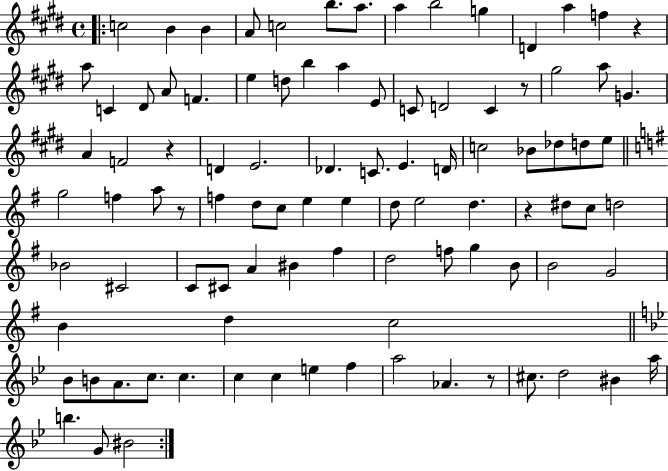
C5/h B4/q B4/q A4/e C5/h B5/e. A5/e. A5/q B5/h G5/q D4/q A5/q F5/q R/q A5/e C4/q D#4/e A4/e F4/q. E5/q D5/e B5/q A5/q E4/e C4/e D4/h C4/q R/e G#5/h A5/e G4/q. A4/q F4/h R/q D4/q E4/h. Db4/q. C4/e. E4/q. D4/s C5/h Bb4/e Db5/e D5/e E5/e G5/h F5/q A5/e R/e F5/q D5/e C5/e E5/q E5/q D5/e E5/h D5/q. R/q D#5/e C5/e D5/h Bb4/h C#4/h C4/e C#4/e A4/q B#4/q F#5/q D5/h F5/e G5/q B4/e B4/h G4/h B4/q D5/q C5/h Bb4/e B4/e A4/e. C5/e. C5/q. C5/q C5/q E5/q F5/q A5/h Ab4/q. R/e C#5/e. D5/h B#4/q A5/s B5/q. G4/e B#4/h